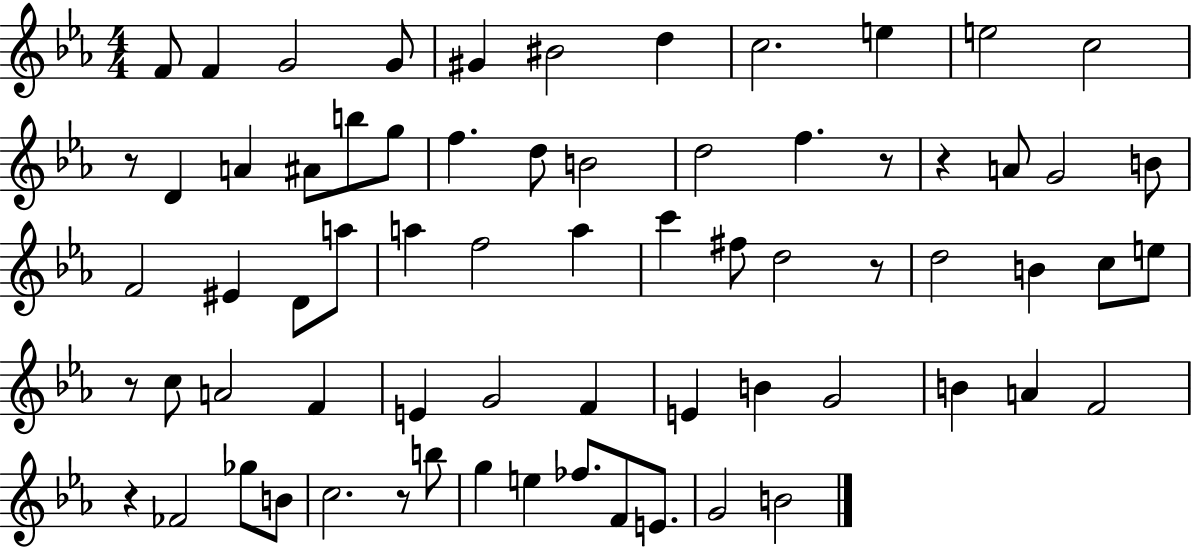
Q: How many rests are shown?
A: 7